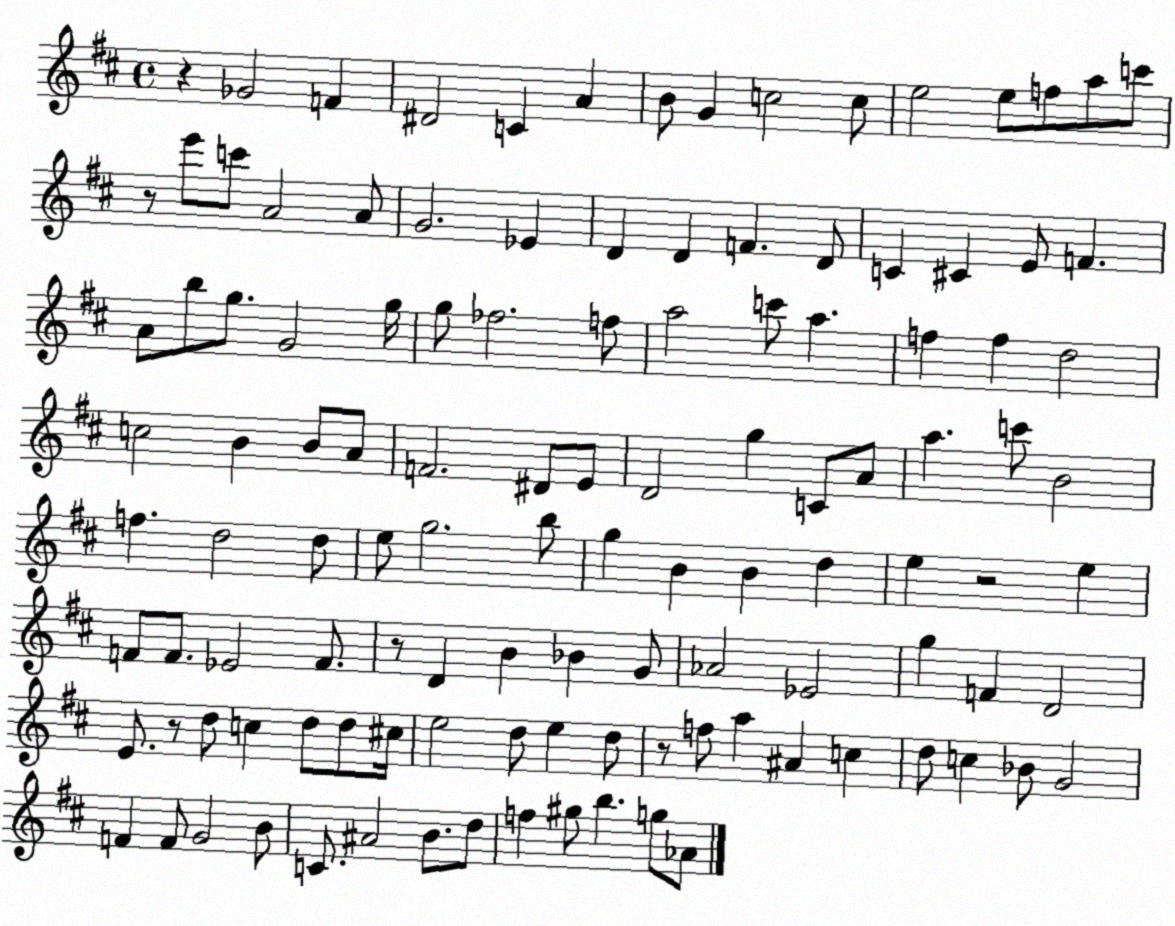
X:1
T:
M:C
L:1/8
K:D
z2 _G4 =F2 | ^D4 =C2 A2 | B G2 =c4 =c | e4 e =f a =c' |
z e' =c' A4 A | G6 _E2 | D2 D2 =F3 D | =C2 ^C2 E =F3 |
A b g3/2 G4 g/2 | g _f6 =f | a4 =c' a3 | =f2 =f2 d4 |
=c4 B2 B A | =F6 ^D E | D4 g2 =C A | a3 =c' B4 |
=f3 d4 d | e g6 b | g2 B2 B2 d2 | e2 z4 e2 |
=F =F3/2 _E4 =F3/2 | z D2 B2 _B2 G | _A4 _E4 | g2 =F2 D4 |
E3/2 z d =c2 d d ^c/2 | e4 d e2 d | z =f a2 ^A2 =c2 | d =c2 _B G4 |
=F2 =F G4 B | =C3/2 ^A4 B3/2 d | =f2 ^g b3 =g _A |]